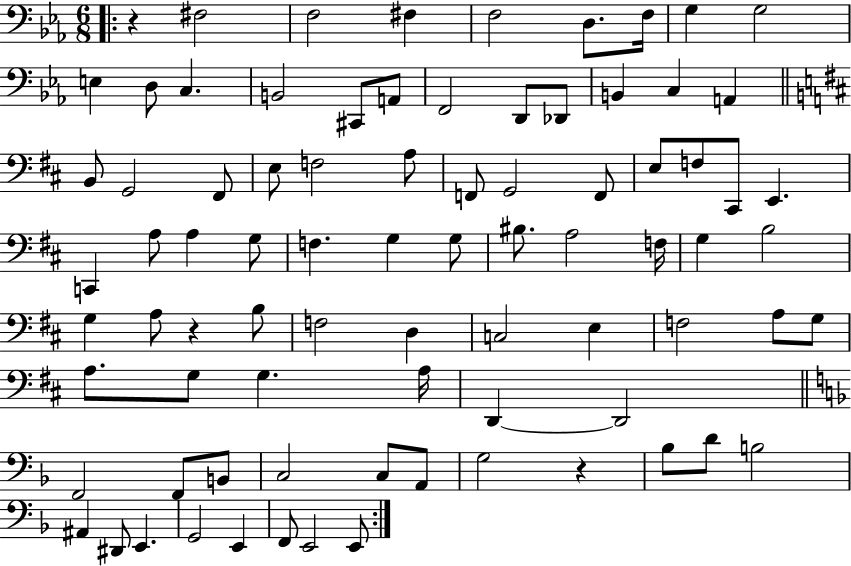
X:1
T:
M:6/8
L:1/8
K:Eb clef=bass
|: z2 ^F,4 | F,4 ^F,2 | F,4 D,3/2 F,/2 | G,2 G,4 |
=E,2 D, C,3 | =B,,4 ^C,, =A,, | F,,4 D,, _D,, | =B,,2 C,2 =A,,2 ||
K:D clef=bass
B,, G,,4 F,, | E, =F,4 A, | =F,, G,,4 =F,, | E, =F, C,, E,,3 |
=C,,2 A, A,2 G, | =F,3 G,2 G, | ^B,3/2 A,4 =F,/2 | G,2 B,4 |
G,2 A, z2 B, | =F,4 D,2 | =C,4 E,2 | =F,4 A, G, |
A,3/2 G, G,3 A,/2 | D,,2- D,,4 ||
K:Dm clef=bass
F,,4 F,, =B,, | C,4 C, A,, | G,4 z2 | B, D =B,4 |
^A,,2 ^D,, E,,3 | G,,4 E,,2 | F,, E,,4 E,, :|